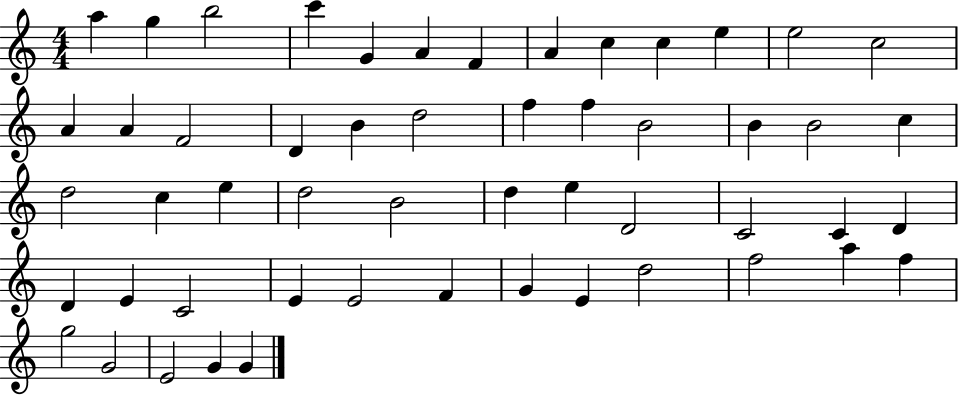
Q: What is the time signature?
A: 4/4